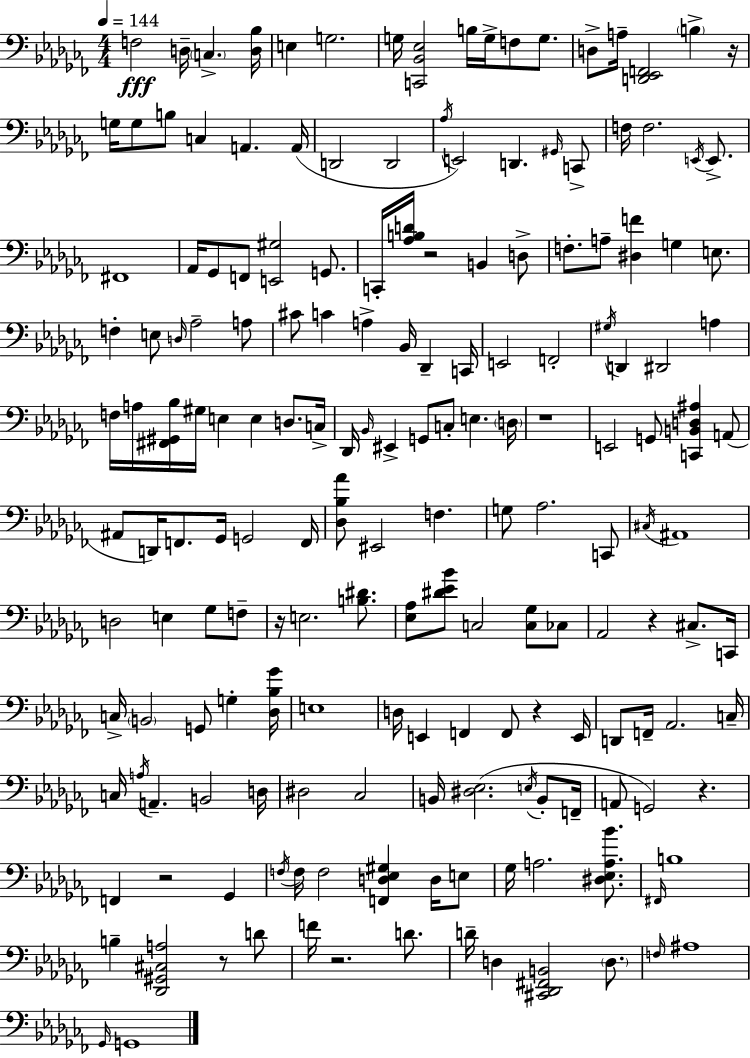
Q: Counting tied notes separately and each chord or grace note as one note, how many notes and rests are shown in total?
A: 177